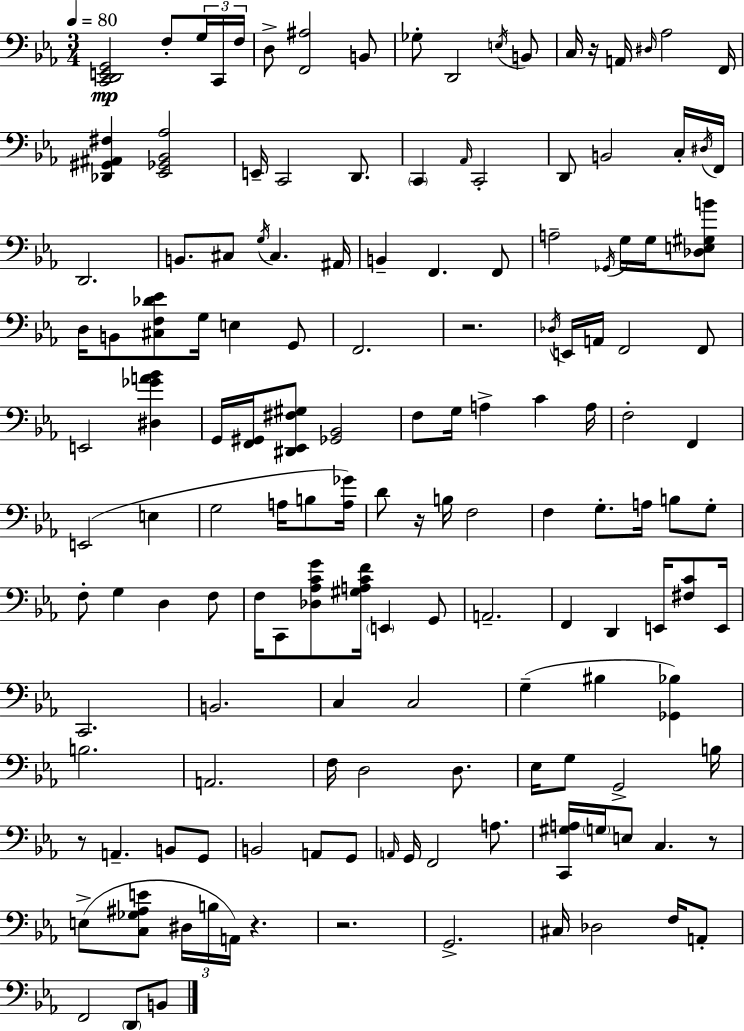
[C2,D2,E2,G2]/h F3/e 3(G3/s C2/s F3/s) D3/e [F2,A#3]/h B2/e Gb3/e D2/h {E3/s} B2/e C3/s R/s A2/s {D#3/s} Ab3/h F2/s [Db2,G#2,A#2,F#3]/q [Eb2,Gb2,Bb2,Ab3]/h E2/s C2/h D2/e. C2/q {Ab2/s} C2/h D2/e B2/h C3/s {D#3/s} F2/s D2/h. B2/e. C#3/e {G3/s} C#3/q. A#2/s B2/q F2/q. F2/e A3/h {Gb2/s} G3/s G3/s [Db3,E3,G#3,B4]/e D3/s B2/e [C#3,F3,Db4,Eb4]/e G3/s E3/q G2/e F2/h. R/h. {Db3/s} E2/s A2/s F2/h F2/e E2/h [D#3,Gb4,A4,Bb4]/q G2/s [F2,G#2]/s [D#2,Eb2,F#3,G#3]/e [Gb2,Bb2]/h F3/e G3/s A3/q C4/q A3/s F3/h F2/q E2/h E3/q G3/h A3/s B3/e [A3,Gb4]/s D4/e R/s B3/s F3/h F3/q G3/e. A3/s B3/e G3/e F3/e G3/q D3/q F3/e F3/s C2/e [Db3,Ab3,C4,G4]/e [G#3,A3,C4,F4]/s E2/q G2/e A2/h. F2/q D2/q E2/s [F#3,C4]/e E2/s C2/h. B2/h. C3/q C3/h G3/q B#3/q [Gb2,Bb3]/q B3/h. A2/h. F3/s D3/h D3/e. Eb3/s G3/e G2/h B3/s R/e A2/q. B2/e G2/e B2/h A2/e G2/e {A2/s} G2/s F2/h A3/e. [C2,G#3,A3]/s G3/s E3/e C3/q. R/e E3/e [C3,Gb3,A#3,E4]/e 3(D#3/s B3/s A2/s) R/q. R/h. G2/h. C#3/s Db3/h F3/s A2/e F2/h D2/e B2/e